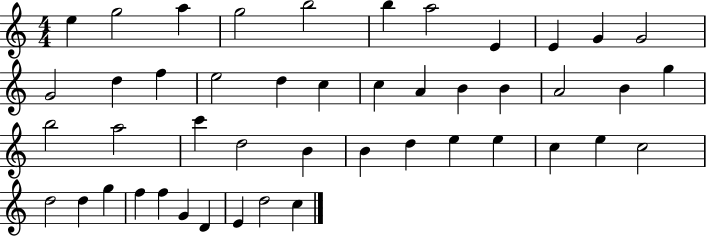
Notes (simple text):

E5/q G5/h A5/q G5/h B5/h B5/q A5/h E4/q E4/q G4/q G4/h G4/h D5/q F5/q E5/h D5/q C5/q C5/q A4/q B4/q B4/q A4/h B4/q G5/q B5/h A5/h C6/q D5/h B4/q B4/q D5/q E5/q E5/q C5/q E5/q C5/h D5/h D5/q G5/q F5/q F5/q G4/q D4/q E4/q D5/h C5/q